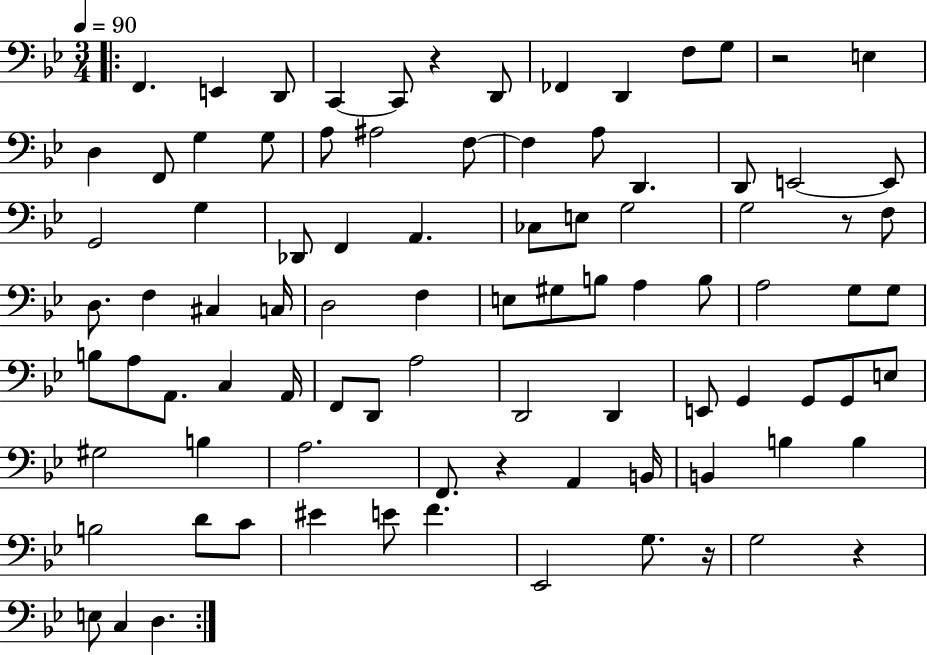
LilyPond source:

{
  \clef bass
  \numericTimeSignature
  \time 3/4
  \key bes \major
  \tempo 4 = 90
  \repeat volta 2 { \bar ".|:" f,4. e,4 d,8 | c,4~ c,8 r4 d,8 | fes,4 d,4 f8 g8 | r2 e4 | \break d4 f,8 g4 g8 | a8 ais2 f8~ | f4 a8 d,4. | d,8 e,2~ e,8 | \break g,2 g4 | des,8 f,4 a,4. | ces8 e8 g2 | g2 r8 f8 | \break d8. f4 cis4 c16 | d2 f4 | e8 gis8 b8 a4 b8 | a2 g8 g8 | \break b8 a8 a,8. c4 a,16 | f,8 d,8 a2 | d,2 d,4 | e,8 g,4 g,8 g,8 e8 | \break gis2 b4 | a2. | f,8. r4 a,4 b,16 | b,4 b4 b4 | \break b2 d'8 c'8 | eis'4 e'8 f'4. | ees,2 g8. r16 | g2 r4 | \break e8 c4 d4. | }
}